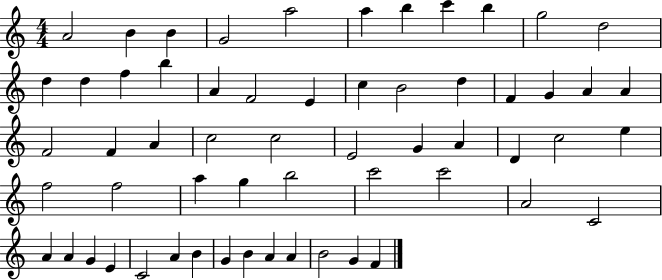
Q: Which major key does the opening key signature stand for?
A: C major